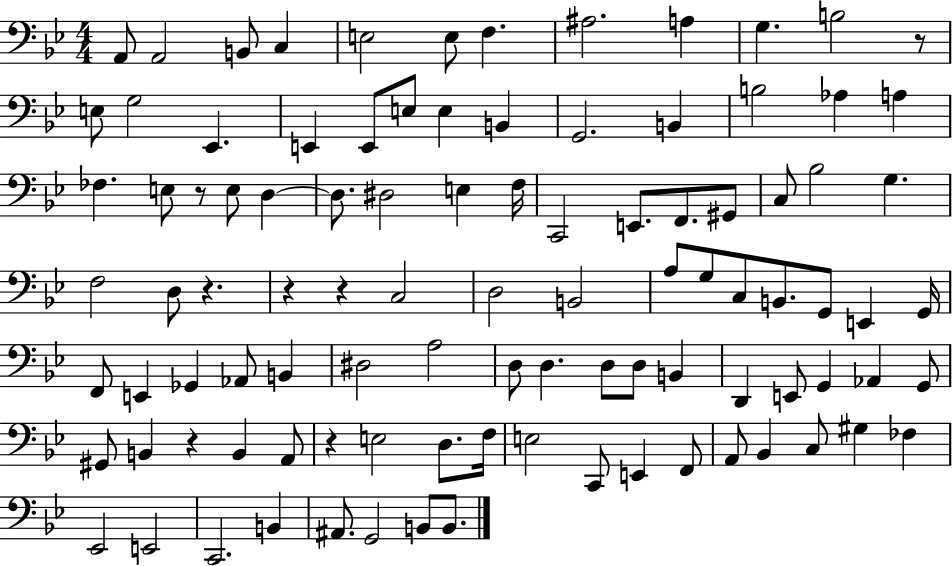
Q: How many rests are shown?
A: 7